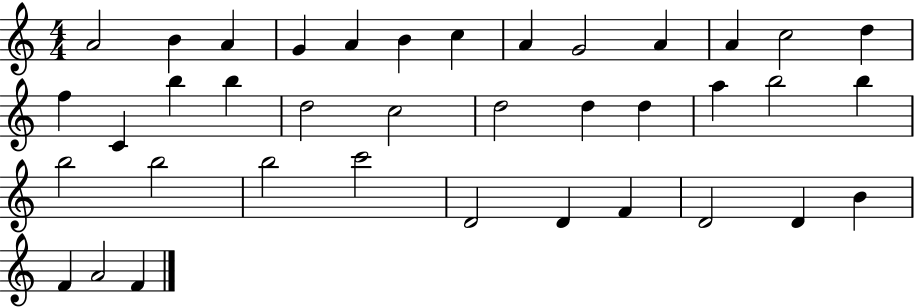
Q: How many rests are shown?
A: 0